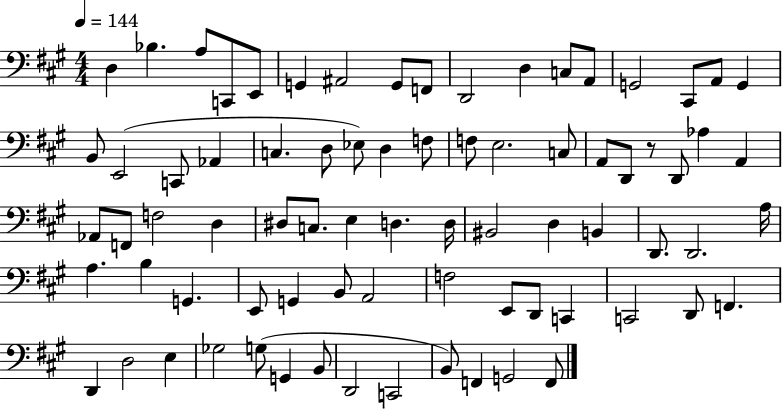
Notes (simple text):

D3/q Bb3/q. A3/e C2/e E2/e G2/q A#2/h G2/e F2/e D2/h D3/q C3/e A2/e G2/h C#2/e A2/e G2/q B2/e E2/h C2/e Ab2/q C3/q. D3/e Eb3/e D3/q F3/e F3/e E3/h. C3/e A2/e D2/e R/e D2/e Ab3/q A2/q Ab2/e F2/e F3/h D3/q D#3/e C3/e. E3/q D3/q. D3/s B#2/h D3/q B2/q D2/e. D2/h. A3/s A3/q. B3/q G2/q. E2/e G2/q B2/e A2/h F3/h E2/e D2/e C2/q C2/h D2/e F2/q. D2/q D3/h E3/q Gb3/h G3/e G2/q B2/e D2/h C2/h B2/e F2/q G2/h F2/e